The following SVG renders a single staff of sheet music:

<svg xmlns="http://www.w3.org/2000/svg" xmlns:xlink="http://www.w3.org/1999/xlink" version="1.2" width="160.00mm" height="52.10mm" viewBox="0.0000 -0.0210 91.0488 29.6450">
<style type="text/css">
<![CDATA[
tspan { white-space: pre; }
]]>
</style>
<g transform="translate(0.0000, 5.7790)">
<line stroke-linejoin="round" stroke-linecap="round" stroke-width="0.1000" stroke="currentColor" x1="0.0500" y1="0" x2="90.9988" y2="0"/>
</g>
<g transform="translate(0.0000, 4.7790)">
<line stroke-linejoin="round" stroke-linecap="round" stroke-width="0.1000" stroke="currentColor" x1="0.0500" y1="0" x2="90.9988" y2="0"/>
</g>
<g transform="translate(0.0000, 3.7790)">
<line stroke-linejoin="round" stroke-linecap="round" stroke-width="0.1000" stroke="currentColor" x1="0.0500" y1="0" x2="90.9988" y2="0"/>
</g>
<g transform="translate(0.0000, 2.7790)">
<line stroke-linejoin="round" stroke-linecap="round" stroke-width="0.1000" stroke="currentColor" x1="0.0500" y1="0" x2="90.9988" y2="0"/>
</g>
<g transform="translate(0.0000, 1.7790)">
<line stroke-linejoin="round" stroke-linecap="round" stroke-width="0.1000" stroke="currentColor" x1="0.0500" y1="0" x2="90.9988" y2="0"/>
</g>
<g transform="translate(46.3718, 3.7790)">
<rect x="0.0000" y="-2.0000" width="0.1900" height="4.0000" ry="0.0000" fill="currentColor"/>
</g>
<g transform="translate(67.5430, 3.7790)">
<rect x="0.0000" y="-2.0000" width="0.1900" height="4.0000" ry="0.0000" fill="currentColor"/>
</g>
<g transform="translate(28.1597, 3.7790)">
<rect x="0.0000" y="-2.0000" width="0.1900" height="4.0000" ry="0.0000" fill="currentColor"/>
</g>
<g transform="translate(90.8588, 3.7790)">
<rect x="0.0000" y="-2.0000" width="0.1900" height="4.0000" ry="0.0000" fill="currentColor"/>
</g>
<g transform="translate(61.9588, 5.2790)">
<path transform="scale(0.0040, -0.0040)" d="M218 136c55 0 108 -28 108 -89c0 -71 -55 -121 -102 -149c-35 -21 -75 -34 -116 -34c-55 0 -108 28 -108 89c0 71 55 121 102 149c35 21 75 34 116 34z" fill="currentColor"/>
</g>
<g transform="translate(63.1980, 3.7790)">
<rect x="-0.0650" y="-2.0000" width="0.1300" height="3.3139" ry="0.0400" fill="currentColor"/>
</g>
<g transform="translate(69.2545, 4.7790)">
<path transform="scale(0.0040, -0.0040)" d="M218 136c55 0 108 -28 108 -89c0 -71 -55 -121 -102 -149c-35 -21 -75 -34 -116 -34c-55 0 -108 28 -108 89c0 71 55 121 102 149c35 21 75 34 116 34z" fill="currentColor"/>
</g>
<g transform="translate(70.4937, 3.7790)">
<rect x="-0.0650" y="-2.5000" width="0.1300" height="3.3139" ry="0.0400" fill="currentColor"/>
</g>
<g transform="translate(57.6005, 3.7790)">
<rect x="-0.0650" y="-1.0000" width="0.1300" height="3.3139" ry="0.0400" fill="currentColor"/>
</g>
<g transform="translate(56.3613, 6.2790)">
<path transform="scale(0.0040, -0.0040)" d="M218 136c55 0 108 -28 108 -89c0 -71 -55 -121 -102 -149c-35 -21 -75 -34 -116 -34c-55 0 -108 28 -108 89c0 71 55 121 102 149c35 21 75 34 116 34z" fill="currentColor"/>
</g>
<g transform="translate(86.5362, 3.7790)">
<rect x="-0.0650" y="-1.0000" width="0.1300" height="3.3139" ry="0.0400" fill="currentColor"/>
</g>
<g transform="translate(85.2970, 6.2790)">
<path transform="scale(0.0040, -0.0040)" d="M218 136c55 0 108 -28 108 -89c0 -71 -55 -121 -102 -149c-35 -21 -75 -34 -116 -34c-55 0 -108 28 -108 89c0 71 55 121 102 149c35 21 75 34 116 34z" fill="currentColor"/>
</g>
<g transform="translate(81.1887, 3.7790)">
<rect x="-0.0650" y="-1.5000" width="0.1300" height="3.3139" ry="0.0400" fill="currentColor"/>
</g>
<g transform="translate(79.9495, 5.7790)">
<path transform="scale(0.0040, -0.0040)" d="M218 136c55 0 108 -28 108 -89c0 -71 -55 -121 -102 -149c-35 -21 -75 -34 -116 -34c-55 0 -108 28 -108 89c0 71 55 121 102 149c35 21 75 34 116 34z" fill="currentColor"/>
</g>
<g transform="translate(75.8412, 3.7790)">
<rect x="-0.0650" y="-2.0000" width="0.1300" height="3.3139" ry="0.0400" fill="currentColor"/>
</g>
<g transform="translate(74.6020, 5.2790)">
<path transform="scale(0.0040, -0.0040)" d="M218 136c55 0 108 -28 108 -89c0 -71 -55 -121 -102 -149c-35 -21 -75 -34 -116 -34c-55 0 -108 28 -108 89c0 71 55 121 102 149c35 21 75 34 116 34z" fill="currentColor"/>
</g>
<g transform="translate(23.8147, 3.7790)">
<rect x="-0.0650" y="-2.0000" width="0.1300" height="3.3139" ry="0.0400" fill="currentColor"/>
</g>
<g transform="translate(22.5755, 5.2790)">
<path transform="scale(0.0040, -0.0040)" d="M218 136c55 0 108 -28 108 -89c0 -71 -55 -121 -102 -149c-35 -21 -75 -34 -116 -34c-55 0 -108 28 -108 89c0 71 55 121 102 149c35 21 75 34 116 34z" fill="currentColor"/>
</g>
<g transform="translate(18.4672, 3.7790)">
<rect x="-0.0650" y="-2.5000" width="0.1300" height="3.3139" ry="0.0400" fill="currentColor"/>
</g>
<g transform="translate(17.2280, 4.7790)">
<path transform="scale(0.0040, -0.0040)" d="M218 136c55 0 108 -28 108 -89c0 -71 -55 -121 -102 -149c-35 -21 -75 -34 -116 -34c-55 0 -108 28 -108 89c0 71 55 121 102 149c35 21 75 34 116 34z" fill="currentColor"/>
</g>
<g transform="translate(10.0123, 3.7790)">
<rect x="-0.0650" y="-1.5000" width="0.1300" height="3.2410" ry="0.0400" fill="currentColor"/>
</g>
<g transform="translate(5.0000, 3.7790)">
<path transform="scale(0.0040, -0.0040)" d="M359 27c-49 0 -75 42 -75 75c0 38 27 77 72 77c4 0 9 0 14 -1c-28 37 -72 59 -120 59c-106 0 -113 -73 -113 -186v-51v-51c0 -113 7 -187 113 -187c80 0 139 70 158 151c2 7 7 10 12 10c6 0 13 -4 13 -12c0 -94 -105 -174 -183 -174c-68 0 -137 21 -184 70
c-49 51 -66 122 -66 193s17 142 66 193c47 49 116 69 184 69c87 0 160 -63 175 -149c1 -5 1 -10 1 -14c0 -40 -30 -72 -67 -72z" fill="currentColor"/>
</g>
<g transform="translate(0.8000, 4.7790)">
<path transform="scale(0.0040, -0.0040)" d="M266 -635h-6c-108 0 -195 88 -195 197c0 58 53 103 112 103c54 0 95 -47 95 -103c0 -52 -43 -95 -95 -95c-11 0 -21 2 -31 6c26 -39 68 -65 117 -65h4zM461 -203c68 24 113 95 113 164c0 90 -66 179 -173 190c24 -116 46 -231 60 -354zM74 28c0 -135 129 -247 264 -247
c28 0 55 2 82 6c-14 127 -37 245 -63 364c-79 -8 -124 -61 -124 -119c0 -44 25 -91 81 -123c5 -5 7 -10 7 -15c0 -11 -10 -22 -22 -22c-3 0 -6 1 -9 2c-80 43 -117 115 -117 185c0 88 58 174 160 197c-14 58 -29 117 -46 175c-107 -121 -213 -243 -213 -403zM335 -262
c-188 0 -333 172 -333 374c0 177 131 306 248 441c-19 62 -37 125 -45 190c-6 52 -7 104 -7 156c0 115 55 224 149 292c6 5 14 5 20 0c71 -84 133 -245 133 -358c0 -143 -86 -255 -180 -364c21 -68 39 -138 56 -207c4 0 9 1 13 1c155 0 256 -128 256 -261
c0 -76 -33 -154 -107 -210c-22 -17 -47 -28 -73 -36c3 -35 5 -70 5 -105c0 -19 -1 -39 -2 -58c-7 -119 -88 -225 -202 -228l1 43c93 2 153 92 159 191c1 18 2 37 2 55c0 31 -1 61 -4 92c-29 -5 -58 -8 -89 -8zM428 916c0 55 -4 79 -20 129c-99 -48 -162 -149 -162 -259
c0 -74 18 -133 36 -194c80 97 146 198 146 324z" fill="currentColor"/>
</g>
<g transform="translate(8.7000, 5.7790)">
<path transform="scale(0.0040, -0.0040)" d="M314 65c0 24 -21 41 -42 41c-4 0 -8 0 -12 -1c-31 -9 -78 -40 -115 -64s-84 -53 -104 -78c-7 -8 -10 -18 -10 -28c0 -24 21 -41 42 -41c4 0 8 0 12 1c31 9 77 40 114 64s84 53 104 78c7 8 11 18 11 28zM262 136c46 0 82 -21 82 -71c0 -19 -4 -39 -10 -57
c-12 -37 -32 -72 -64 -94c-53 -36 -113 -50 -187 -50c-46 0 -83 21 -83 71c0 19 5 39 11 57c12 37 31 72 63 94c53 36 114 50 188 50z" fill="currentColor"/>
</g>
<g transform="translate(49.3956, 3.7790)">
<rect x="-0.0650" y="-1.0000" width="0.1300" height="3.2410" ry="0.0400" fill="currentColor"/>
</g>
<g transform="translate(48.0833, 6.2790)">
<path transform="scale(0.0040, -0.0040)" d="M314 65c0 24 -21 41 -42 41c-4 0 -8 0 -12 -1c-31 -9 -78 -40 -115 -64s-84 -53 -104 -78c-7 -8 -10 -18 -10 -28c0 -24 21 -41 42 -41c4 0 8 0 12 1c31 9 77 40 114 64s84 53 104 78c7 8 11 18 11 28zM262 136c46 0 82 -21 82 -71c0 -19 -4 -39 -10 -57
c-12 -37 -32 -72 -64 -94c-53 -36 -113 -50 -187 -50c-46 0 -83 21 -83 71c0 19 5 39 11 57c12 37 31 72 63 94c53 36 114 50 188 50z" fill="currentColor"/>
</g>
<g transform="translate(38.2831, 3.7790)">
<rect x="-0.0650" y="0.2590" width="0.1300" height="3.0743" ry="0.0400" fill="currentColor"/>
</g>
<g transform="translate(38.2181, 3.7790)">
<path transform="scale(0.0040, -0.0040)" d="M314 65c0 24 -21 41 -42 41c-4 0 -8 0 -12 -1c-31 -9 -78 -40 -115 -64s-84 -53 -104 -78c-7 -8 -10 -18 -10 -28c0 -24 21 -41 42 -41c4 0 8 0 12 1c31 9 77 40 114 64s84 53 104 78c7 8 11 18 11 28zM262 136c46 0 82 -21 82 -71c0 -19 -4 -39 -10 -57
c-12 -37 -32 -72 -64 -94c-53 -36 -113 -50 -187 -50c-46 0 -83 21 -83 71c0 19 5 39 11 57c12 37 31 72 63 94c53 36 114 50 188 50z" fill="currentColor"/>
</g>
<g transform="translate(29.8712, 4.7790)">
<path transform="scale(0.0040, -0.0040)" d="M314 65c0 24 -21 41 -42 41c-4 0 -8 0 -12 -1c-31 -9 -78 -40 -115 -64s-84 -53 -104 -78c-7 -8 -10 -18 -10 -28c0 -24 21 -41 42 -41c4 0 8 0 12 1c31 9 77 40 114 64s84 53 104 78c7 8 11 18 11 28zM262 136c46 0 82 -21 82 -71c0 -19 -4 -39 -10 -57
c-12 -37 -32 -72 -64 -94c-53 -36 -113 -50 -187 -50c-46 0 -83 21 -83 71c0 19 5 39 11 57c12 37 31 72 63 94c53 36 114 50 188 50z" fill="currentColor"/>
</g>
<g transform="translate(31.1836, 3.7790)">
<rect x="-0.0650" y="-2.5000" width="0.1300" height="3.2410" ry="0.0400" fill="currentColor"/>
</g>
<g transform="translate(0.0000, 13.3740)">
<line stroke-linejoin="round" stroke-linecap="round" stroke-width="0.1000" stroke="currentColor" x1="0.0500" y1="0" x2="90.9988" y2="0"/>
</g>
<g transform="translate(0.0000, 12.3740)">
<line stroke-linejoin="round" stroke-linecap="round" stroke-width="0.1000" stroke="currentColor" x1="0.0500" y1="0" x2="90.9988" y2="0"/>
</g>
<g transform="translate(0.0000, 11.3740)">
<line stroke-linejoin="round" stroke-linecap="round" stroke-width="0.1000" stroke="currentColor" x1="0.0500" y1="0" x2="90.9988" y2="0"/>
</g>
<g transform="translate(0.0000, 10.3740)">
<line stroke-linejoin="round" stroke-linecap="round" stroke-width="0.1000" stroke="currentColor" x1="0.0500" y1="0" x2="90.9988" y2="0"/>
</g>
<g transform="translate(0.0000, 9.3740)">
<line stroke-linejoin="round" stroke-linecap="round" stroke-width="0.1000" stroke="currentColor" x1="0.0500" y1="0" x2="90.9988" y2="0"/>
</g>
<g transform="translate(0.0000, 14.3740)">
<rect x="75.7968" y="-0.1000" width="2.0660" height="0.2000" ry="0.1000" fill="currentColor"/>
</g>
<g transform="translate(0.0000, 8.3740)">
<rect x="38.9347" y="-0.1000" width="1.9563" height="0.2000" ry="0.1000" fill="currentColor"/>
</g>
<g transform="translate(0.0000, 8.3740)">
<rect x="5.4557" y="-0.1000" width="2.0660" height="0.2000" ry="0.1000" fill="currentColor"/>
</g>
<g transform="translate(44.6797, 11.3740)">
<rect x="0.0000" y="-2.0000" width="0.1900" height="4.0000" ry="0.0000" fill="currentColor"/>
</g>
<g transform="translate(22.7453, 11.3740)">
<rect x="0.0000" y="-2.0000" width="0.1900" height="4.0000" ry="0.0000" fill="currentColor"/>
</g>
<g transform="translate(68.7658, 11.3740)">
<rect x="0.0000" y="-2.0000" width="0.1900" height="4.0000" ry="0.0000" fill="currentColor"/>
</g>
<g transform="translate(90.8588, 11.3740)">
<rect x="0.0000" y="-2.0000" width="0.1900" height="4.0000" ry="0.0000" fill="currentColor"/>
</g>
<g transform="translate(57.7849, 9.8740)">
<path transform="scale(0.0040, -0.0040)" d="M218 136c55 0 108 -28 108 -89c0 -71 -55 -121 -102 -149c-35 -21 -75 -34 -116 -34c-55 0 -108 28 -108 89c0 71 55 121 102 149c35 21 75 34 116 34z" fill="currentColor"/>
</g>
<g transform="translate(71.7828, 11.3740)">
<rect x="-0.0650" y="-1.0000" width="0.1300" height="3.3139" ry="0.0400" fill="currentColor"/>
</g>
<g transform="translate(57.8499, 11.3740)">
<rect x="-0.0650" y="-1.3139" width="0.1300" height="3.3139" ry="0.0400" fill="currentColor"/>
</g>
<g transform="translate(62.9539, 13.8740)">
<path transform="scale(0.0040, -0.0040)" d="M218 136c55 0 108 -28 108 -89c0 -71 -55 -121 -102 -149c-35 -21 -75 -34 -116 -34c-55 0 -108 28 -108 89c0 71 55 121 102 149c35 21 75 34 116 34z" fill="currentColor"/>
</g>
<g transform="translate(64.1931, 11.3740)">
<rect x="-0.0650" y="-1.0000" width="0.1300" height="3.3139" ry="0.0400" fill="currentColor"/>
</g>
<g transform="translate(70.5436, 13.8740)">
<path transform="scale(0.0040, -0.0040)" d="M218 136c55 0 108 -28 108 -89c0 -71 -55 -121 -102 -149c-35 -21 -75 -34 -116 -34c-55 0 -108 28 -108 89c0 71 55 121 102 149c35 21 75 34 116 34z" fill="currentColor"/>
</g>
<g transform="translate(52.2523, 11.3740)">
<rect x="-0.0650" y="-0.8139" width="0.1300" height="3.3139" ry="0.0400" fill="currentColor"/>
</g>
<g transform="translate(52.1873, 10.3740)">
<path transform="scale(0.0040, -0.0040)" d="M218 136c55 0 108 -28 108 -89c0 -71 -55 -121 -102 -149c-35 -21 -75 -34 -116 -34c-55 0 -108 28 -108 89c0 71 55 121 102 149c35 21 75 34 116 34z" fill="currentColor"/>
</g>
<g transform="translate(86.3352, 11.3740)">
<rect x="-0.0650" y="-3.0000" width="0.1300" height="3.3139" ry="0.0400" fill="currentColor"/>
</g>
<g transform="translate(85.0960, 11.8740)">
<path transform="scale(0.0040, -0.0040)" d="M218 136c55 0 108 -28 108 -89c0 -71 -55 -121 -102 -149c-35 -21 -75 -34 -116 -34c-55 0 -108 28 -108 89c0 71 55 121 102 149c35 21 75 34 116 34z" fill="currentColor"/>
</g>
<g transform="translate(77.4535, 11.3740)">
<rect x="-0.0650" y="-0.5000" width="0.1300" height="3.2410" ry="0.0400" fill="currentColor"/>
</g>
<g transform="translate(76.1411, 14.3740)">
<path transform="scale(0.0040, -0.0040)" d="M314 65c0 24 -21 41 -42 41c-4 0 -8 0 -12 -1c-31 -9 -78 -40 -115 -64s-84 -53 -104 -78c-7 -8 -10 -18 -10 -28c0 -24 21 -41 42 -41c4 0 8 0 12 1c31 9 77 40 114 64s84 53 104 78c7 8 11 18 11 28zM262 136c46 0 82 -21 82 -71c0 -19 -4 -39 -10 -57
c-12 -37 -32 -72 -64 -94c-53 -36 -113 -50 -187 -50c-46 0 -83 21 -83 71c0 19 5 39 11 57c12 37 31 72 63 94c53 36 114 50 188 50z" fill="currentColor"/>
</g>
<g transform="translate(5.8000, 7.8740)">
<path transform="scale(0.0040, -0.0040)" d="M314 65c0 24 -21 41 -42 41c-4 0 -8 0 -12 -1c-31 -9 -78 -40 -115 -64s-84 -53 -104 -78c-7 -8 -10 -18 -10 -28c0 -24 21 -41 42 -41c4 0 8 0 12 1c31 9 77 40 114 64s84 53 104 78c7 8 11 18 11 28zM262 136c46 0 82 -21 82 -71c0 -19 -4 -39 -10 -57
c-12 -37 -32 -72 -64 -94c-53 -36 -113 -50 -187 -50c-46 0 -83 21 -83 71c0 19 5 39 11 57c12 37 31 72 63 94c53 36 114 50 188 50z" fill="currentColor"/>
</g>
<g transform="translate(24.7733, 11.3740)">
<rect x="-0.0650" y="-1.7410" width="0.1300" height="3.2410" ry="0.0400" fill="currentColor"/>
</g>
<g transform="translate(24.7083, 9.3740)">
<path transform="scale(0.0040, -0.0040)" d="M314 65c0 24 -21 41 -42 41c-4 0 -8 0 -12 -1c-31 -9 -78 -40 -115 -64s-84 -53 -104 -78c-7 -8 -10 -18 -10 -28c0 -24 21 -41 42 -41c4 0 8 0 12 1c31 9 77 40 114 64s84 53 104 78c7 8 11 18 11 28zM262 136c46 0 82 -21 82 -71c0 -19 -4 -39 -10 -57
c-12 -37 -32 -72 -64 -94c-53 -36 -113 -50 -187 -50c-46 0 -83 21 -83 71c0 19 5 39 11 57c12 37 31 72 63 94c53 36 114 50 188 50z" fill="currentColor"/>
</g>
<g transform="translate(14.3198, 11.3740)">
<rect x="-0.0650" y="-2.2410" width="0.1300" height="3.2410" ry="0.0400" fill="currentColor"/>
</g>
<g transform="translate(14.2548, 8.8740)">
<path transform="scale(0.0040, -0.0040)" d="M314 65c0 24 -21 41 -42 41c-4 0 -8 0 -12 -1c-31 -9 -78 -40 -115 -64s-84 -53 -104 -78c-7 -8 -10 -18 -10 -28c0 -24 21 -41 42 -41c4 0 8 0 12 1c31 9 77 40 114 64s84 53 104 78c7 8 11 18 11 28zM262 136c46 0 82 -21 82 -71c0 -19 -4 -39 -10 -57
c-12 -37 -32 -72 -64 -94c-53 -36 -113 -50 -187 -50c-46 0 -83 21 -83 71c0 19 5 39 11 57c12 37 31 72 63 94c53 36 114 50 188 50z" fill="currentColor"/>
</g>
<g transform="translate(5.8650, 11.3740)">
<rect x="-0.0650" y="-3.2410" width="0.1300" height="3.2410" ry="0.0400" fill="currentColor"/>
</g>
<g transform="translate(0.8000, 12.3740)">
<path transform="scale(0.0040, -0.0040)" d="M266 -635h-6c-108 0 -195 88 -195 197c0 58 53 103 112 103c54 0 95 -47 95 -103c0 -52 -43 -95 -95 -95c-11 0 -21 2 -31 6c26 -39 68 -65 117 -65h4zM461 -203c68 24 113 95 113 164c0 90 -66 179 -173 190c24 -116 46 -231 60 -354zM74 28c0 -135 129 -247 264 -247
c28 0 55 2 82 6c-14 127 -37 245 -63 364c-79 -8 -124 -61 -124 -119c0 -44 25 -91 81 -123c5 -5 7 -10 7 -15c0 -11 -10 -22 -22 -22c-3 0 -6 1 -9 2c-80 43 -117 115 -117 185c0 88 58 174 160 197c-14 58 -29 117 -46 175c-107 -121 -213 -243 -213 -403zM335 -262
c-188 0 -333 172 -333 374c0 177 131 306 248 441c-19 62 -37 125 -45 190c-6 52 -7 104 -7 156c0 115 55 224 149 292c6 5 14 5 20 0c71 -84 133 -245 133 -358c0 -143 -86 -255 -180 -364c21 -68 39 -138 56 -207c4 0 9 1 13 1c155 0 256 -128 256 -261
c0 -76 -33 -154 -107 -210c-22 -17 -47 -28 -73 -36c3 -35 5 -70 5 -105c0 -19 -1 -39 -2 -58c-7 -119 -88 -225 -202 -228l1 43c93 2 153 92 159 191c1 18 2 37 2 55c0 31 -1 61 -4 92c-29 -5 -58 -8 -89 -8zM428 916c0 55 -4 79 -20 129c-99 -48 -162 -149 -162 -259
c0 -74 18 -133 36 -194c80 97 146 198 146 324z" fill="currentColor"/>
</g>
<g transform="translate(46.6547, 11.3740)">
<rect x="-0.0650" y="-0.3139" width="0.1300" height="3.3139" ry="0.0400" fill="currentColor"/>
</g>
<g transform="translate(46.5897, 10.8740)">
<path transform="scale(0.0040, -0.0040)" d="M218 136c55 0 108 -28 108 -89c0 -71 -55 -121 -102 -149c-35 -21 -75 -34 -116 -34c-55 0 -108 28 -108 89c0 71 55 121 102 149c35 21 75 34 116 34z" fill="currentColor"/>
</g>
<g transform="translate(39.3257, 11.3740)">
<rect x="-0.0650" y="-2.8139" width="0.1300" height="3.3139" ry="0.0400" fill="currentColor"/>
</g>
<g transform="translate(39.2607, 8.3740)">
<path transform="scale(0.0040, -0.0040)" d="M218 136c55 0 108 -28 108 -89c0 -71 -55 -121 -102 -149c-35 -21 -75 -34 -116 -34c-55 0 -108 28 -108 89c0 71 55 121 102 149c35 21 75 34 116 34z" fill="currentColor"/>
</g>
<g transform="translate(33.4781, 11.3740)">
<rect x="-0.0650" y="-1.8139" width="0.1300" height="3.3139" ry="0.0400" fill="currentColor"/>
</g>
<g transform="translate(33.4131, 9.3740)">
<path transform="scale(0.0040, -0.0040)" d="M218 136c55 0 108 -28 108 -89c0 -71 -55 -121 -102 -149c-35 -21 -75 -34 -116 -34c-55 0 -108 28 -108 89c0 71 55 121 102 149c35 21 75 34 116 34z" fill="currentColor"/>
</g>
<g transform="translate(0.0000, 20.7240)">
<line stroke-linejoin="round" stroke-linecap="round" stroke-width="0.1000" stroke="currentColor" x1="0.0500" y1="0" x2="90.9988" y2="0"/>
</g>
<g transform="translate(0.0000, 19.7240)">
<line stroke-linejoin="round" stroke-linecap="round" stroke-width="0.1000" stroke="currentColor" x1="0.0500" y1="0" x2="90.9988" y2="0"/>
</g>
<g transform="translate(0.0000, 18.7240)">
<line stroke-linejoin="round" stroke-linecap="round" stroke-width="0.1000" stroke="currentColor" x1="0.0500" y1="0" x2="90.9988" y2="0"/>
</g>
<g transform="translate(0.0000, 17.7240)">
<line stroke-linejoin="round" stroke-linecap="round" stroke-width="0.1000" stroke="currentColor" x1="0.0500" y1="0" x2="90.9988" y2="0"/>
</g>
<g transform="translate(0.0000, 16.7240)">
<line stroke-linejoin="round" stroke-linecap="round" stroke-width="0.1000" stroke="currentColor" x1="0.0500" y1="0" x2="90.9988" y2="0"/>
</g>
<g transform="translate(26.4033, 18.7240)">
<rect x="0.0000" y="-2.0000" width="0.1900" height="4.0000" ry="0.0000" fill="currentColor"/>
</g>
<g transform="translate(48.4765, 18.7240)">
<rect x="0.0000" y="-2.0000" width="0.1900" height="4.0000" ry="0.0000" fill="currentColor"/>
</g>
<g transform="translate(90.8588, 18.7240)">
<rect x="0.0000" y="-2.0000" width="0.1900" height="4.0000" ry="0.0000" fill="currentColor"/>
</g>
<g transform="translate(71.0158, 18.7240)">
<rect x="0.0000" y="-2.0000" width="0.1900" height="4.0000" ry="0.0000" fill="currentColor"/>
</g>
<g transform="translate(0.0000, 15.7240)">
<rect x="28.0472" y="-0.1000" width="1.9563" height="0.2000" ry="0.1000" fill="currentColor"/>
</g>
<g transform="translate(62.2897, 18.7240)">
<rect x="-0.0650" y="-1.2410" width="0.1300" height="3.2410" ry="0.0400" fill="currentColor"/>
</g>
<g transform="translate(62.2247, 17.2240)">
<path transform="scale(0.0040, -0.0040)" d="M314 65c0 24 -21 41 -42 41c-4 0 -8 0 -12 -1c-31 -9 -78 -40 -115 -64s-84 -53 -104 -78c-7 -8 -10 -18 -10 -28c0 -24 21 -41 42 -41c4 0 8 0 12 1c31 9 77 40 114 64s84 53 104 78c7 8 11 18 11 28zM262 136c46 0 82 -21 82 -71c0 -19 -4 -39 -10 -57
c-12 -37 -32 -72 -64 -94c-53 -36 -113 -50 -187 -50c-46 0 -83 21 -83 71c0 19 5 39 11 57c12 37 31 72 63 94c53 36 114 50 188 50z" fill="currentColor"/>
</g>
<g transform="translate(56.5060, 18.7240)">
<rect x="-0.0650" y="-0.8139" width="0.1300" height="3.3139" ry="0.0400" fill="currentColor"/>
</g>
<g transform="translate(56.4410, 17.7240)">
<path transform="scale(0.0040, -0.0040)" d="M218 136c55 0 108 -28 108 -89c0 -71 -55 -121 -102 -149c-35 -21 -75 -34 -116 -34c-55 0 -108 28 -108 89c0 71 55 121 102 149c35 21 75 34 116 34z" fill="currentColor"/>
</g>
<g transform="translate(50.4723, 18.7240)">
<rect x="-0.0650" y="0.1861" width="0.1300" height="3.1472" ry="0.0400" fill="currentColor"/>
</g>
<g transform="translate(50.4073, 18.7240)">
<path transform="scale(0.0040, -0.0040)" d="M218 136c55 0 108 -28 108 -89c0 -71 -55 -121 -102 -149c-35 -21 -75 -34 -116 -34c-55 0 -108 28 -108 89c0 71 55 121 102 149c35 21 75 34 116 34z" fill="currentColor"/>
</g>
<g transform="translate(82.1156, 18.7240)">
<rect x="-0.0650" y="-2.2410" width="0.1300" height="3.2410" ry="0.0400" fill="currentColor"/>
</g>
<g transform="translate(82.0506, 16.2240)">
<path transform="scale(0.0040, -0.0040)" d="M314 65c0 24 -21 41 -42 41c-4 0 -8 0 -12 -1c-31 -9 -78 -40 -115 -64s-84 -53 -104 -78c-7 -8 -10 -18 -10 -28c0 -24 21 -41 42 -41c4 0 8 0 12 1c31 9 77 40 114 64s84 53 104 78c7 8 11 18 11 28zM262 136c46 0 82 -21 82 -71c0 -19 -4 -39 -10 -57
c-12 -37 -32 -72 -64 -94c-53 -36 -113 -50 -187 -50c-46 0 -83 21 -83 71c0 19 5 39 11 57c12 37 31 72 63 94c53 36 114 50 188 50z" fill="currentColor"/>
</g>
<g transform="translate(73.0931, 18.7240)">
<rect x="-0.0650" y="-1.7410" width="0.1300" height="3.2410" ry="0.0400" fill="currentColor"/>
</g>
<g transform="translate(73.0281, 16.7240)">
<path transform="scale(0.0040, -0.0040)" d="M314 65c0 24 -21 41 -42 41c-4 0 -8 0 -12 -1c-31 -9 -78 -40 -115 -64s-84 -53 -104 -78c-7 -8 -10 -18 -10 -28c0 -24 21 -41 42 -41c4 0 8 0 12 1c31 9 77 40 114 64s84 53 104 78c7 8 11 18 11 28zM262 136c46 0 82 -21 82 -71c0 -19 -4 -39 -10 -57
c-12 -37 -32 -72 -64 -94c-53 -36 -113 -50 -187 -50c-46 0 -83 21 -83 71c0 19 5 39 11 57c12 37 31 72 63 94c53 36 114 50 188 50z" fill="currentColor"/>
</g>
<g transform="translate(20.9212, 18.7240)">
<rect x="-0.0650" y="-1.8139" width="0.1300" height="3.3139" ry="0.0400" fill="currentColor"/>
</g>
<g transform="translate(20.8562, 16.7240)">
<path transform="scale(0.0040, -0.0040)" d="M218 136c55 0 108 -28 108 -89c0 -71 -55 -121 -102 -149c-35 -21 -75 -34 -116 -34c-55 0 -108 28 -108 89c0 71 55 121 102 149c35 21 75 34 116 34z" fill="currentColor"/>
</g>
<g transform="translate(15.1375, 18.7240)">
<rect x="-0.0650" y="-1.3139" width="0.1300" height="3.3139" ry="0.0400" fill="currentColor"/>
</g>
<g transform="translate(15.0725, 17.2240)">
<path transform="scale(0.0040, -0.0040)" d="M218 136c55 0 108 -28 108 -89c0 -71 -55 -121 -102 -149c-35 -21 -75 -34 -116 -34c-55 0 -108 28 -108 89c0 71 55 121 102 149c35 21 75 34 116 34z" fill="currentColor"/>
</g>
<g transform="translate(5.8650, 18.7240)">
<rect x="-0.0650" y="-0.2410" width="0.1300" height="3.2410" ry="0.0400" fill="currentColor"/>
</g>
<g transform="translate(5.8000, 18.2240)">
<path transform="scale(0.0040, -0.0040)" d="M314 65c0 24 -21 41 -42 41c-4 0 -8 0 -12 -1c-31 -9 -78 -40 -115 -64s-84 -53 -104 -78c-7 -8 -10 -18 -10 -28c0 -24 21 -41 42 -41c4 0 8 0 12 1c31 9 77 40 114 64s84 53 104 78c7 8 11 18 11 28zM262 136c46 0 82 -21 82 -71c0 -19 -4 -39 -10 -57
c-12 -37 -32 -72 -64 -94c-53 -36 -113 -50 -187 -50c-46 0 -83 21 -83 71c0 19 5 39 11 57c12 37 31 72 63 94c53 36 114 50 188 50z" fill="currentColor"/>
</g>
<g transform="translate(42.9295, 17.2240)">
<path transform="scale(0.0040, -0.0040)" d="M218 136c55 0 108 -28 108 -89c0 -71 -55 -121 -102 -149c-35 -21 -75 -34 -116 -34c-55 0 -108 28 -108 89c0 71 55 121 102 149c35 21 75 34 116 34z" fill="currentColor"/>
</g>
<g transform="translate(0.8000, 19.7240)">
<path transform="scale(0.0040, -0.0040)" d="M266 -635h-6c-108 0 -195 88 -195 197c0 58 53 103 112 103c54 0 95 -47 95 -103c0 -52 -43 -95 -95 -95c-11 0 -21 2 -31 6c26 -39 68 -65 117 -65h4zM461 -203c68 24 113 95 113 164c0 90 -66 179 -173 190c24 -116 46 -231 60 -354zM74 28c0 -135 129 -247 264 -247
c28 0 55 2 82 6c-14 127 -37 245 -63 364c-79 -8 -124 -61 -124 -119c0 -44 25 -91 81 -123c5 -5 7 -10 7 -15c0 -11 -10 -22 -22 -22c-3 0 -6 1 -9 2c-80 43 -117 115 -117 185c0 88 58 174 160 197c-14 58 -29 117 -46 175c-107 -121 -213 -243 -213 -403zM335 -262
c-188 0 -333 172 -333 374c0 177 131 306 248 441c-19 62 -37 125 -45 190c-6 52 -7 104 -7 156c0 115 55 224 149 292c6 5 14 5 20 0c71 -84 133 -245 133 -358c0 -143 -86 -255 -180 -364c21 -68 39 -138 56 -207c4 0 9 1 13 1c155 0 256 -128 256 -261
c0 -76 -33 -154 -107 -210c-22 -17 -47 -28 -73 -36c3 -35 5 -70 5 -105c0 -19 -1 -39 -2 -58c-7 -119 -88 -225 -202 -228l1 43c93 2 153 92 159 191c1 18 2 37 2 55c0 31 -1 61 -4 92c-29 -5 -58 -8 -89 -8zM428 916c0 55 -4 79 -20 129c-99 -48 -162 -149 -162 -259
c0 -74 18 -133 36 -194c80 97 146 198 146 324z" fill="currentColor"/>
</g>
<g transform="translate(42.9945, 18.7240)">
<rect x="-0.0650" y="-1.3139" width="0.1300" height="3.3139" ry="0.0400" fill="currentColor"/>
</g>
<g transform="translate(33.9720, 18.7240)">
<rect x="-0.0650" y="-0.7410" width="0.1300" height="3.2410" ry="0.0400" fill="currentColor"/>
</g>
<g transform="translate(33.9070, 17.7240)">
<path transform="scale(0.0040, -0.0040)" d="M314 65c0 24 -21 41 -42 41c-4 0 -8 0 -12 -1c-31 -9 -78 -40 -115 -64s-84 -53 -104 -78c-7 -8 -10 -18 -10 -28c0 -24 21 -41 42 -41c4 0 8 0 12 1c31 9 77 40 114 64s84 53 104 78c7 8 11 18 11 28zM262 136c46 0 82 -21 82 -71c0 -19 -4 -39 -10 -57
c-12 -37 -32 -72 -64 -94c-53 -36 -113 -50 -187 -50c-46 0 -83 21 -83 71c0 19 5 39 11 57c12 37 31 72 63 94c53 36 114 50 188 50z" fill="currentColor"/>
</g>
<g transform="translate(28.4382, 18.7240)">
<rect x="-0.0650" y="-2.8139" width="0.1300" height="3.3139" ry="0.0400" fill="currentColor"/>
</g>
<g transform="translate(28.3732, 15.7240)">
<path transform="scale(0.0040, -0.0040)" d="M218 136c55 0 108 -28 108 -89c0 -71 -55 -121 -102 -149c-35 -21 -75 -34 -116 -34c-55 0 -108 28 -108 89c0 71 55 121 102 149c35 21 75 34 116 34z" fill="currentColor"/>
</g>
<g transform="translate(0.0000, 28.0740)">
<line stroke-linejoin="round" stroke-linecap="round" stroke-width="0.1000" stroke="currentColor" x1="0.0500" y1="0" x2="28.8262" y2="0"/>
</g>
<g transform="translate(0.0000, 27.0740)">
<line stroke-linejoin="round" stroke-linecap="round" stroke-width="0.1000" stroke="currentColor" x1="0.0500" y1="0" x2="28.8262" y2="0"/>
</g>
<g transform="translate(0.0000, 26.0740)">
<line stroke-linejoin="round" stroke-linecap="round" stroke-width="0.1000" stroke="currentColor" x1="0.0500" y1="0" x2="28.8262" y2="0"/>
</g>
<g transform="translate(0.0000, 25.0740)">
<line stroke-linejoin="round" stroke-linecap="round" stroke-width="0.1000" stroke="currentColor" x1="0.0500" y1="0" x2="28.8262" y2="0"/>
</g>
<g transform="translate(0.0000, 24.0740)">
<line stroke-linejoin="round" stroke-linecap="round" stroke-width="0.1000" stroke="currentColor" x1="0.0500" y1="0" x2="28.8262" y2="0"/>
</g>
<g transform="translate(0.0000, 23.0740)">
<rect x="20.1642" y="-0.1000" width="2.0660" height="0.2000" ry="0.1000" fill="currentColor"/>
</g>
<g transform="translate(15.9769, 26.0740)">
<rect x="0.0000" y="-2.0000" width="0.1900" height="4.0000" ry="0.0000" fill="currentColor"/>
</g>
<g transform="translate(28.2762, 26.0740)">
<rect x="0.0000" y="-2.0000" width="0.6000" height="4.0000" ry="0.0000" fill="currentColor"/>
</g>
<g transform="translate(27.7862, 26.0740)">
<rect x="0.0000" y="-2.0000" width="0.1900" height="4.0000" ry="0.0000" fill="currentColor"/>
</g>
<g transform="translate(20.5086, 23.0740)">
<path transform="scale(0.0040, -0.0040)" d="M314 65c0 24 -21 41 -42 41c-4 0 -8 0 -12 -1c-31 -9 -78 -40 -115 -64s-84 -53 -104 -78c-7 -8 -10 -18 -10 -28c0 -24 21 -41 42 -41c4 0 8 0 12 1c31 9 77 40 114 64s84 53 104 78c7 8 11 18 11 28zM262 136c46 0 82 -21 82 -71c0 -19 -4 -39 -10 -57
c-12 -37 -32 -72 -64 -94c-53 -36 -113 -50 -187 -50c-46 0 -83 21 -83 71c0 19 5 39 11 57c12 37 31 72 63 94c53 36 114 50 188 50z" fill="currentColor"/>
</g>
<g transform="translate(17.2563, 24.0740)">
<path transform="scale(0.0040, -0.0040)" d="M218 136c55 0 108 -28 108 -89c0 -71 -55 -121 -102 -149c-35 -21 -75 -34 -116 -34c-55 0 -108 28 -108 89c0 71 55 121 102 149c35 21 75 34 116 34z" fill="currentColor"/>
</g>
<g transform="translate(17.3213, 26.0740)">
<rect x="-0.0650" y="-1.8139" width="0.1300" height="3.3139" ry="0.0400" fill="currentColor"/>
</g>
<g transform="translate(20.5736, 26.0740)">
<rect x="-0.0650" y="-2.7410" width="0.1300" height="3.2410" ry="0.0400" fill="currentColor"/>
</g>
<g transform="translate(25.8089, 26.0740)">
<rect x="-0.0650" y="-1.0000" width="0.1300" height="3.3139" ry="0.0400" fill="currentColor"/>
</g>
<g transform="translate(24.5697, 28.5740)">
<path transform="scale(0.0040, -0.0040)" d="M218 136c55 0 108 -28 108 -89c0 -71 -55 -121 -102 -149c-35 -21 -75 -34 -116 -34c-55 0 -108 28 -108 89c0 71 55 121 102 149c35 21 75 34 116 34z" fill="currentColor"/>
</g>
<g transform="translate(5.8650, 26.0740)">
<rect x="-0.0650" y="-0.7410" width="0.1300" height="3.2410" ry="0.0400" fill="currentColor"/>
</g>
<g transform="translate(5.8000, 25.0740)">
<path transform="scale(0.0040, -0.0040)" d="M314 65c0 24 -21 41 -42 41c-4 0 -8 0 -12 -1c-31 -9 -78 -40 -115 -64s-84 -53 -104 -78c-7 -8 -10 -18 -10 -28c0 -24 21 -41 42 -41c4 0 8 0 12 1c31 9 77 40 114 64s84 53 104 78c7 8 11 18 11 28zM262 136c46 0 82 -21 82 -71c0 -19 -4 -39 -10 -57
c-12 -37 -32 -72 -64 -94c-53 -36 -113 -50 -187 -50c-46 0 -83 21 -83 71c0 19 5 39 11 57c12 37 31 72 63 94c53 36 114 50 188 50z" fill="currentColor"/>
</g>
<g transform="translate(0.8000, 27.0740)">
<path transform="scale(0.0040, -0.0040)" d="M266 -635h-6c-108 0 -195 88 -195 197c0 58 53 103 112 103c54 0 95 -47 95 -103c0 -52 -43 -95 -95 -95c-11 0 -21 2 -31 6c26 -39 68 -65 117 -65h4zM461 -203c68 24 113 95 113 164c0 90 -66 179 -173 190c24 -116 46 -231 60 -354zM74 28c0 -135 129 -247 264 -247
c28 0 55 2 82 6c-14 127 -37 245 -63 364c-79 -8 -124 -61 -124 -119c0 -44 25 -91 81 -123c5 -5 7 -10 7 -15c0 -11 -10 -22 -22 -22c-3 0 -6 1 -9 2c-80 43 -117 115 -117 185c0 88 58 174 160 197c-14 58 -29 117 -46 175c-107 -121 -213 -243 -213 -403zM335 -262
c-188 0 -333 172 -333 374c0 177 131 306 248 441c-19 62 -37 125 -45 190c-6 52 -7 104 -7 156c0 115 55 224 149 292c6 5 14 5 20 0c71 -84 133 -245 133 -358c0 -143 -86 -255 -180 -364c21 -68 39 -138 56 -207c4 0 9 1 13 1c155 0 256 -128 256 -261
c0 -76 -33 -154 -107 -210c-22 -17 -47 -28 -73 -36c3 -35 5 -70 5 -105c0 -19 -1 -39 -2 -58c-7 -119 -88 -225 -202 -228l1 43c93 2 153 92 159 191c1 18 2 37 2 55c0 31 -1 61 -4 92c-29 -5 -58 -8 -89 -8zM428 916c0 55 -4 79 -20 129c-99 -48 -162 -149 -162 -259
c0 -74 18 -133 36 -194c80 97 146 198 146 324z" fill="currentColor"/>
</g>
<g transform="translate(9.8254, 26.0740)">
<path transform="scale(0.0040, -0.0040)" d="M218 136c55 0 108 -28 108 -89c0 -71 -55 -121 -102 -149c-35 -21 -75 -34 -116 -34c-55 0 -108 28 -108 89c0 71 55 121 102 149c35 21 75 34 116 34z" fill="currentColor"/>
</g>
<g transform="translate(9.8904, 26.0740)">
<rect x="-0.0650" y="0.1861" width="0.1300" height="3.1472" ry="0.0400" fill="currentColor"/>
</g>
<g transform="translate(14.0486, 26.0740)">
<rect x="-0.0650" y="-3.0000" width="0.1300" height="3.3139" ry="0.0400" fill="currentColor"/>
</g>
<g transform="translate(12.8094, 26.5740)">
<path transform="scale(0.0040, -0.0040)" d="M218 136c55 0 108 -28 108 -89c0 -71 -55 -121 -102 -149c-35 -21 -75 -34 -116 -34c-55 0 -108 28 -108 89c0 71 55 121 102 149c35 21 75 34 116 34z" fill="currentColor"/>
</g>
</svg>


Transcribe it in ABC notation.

X:1
T:
M:C
L:1/8
K:C
E4 G2 F2 | G4 B4 | D4 D2 F2 | G2 F2 E2 D2 |
b4 g4 | f4 f2 a2 | c2 d2 e2 D2 | D2 C4 A2 |
c4 e2 f2 | a2 d4 e2 | B2 d2 e4 | f4 g4 |
d4 B2 A2 | f2 a4 D2 |]